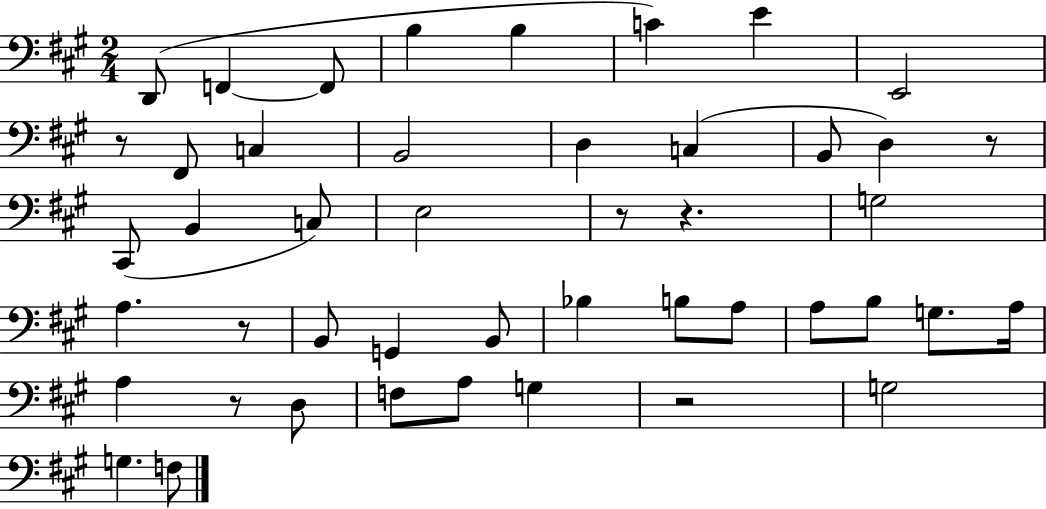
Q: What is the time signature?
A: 2/4